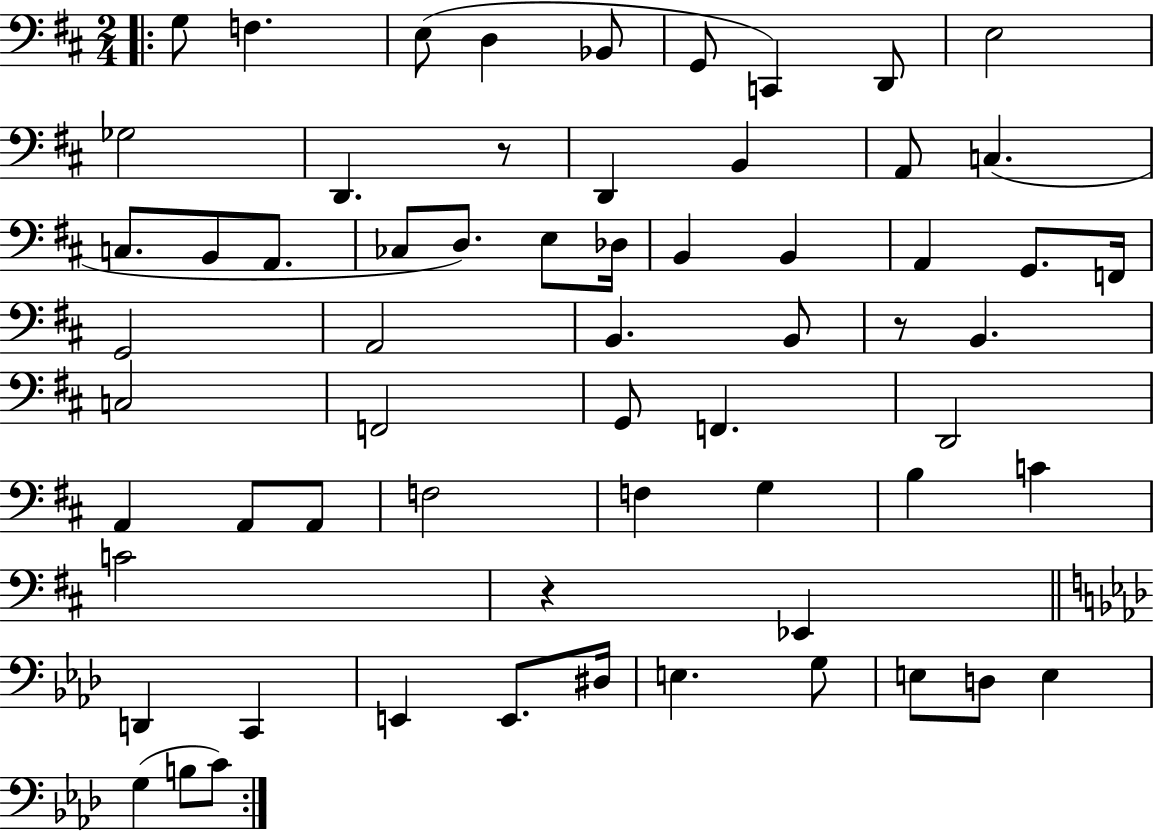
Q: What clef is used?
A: bass